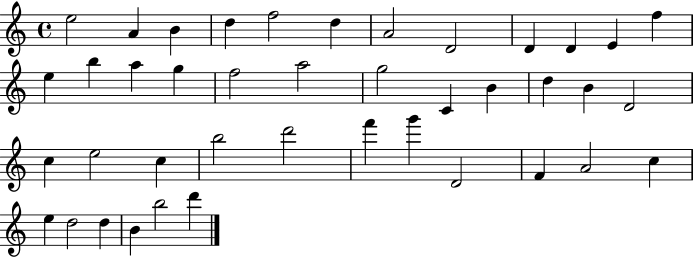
{
  \clef treble
  \time 4/4
  \defaultTimeSignature
  \key c \major
  e''2 a'4 b'4 | d''4 f''2 d''4 | a'2 d'2 | d'4 d'4 e'4 f''4 | \break e''4 b''4 a''4 g''4 | f''2 a''2 | g''2 c'4 b'4 | d''4 b'4 d'2 | \break c''4 e''2 c''4 | b''2 d'''2 | f'''4 g'''4 d'2 | f'4 a'2 c''4 | \break e''4 d''2 d''4 | b'4 b''2 d'''4 | \bar "|."
}